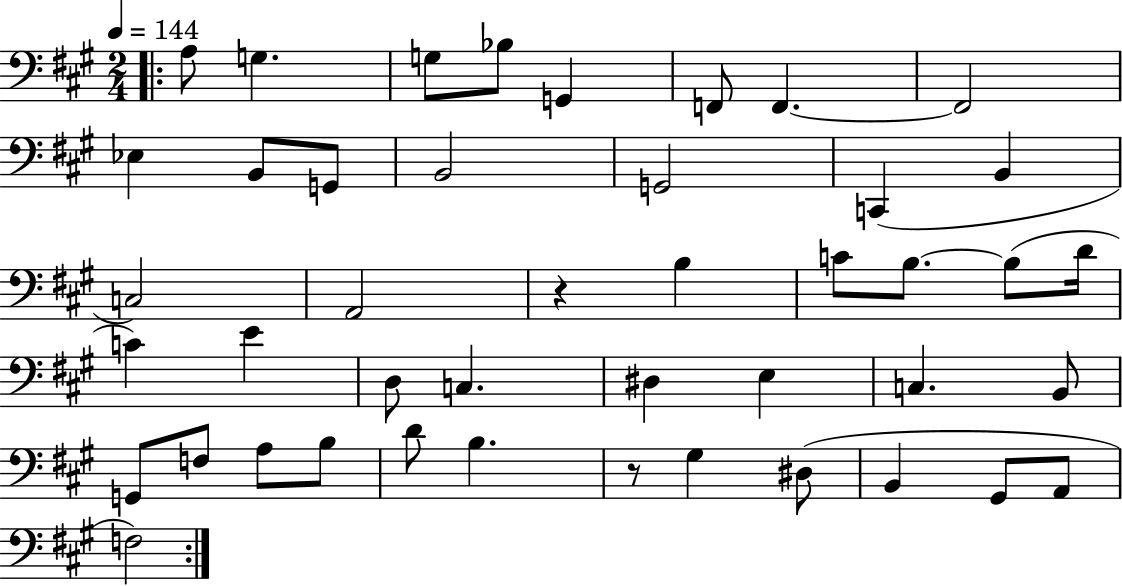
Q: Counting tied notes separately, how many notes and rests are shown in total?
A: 44